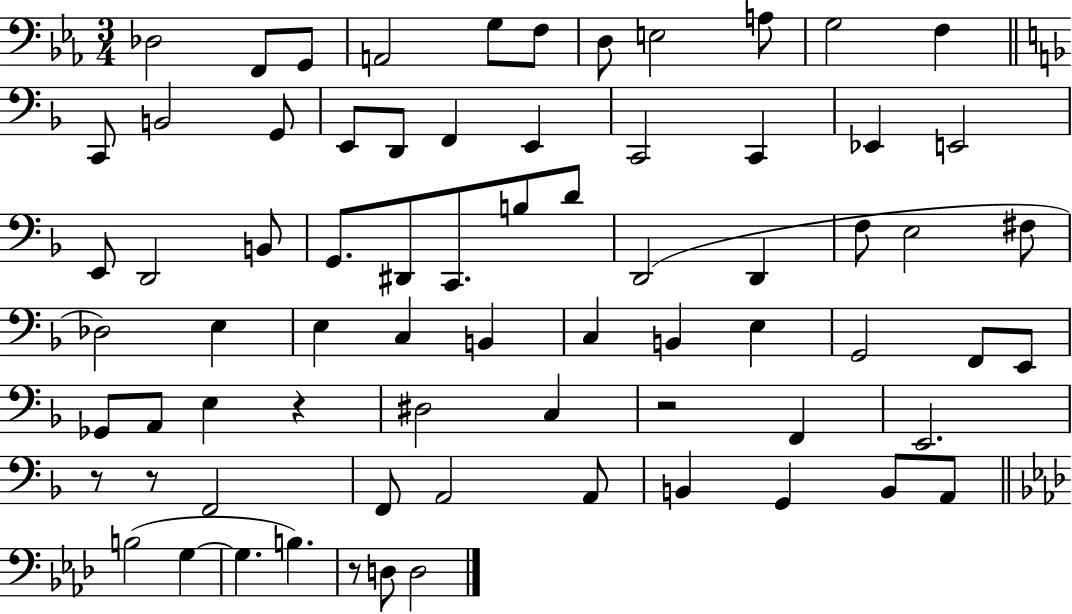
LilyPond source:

{
  \clef bass
  \numericTimeSignature
  \time 3/4
  \key ees \major
  des2 f,8 g,8 | a,2 g8 f8 | d8 e2 a8 | g2 f4 | \break \bar "||" \break \key d \minor c,8 b,2 g,8 | e,8 d,8 f,4 e,4 | c,2 c,4 | ees,4 e,2 | \break e,8 d,2 b,8 | g,8. dis,8 c,8. b8 d'8 | d,2( d,4 | f8 e2 fis8 | \break des2) e4 | e4 c4 b,4 | c4 b,4 e4 | g,2 f,8 e,8 | \break ges,8 a,8 e4 r4 | dis2 c4 | r2 f,4 | e,2. | \break r8 r8 f,2 | f,8 a,2 a,8 | b,4 g,4 b,8 a,8 | \bar "||" \break \key aes \major b2( g4~ | g4. b4.) | r8 d8 d2 | \bar "|."
}